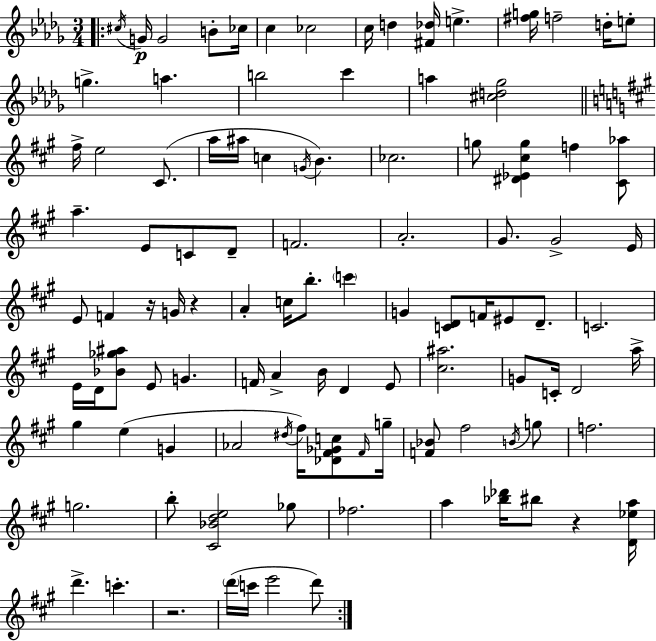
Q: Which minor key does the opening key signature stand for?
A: Bb minor